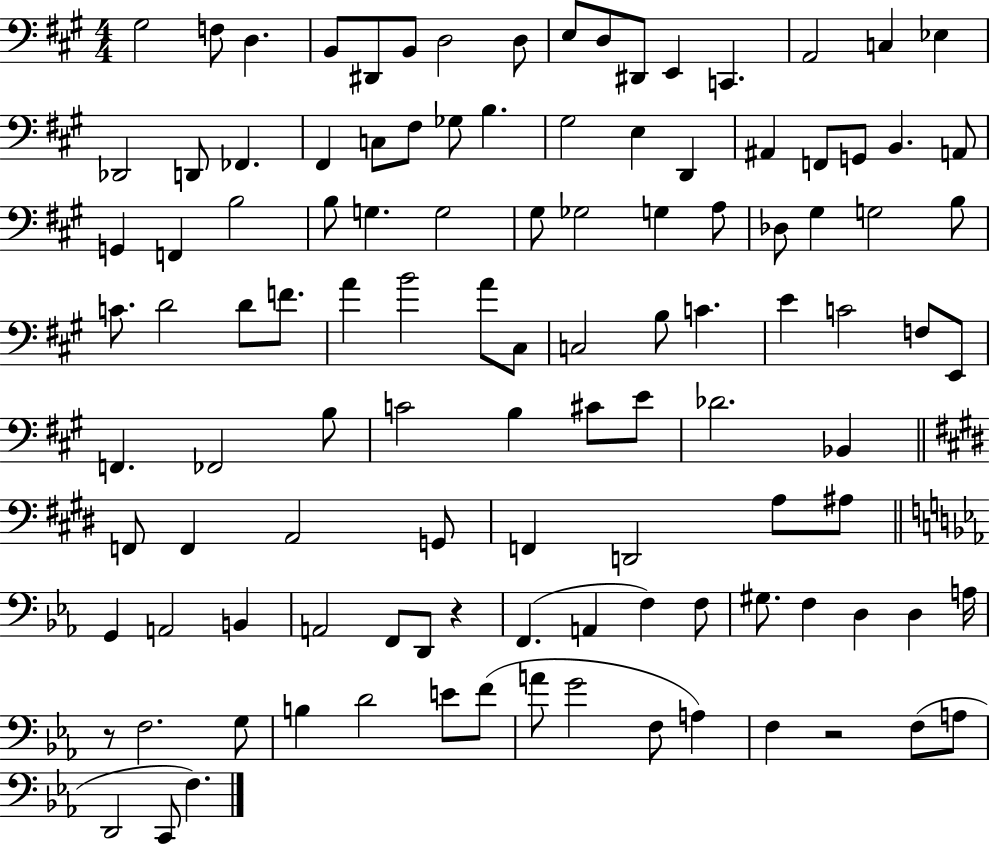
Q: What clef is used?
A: bass